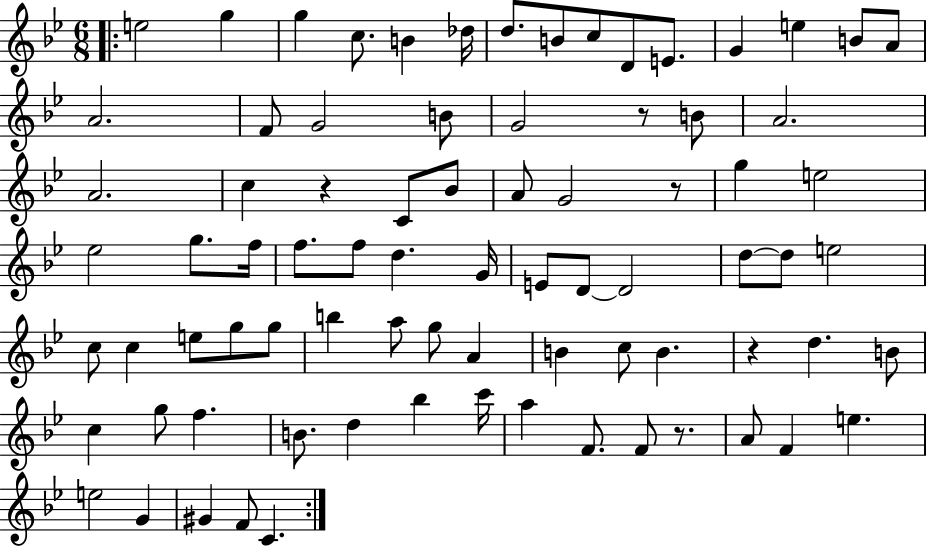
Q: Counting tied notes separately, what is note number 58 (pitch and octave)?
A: C5